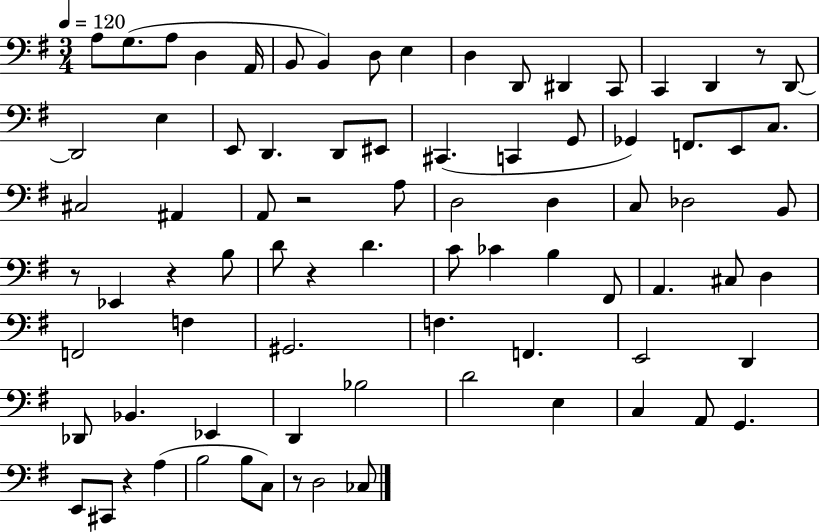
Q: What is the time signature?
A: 3/4